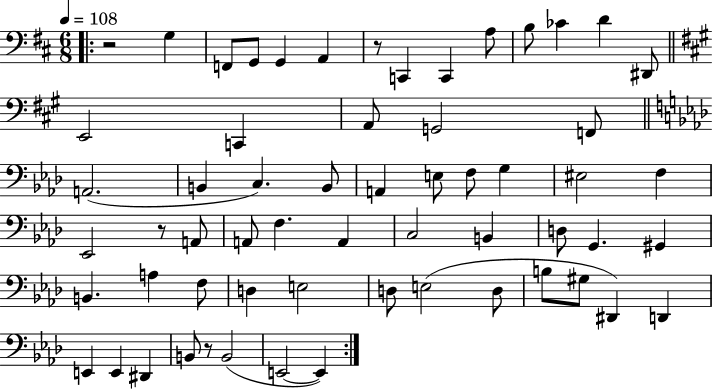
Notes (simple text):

R/h G3/q F2/e G2/e G2/q A2/q R/e C2/q C2/q A3/e B3/e Cb4/q D4/q D#2/e E2/h C2/q A2/e G2/h F2/e A2/h. B2/q C3/q. B2/e A2/q E3/e F3/e G3/q E#3/h F3/q Eb2/h R/e A2/e A2/e F3/q. A2/q C3/h B2/q D3/e G2/q. G#2/q B2/q. A3/q F3/e D3/q E3/h D3/e E3/h D3/e B3/e G#3/e D#2/q D2/q E2/q E2/q D#2/q B2/e R/e B2/h E2/h E2/q